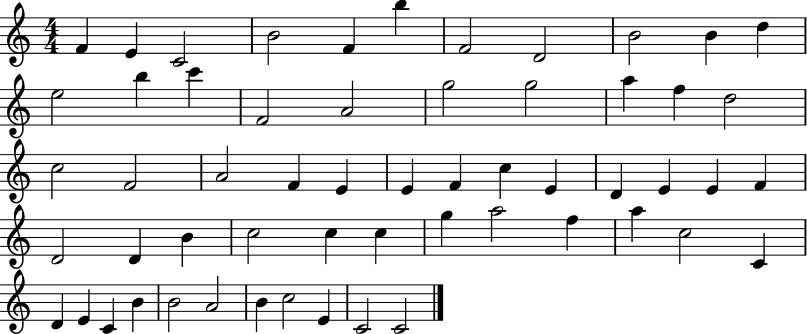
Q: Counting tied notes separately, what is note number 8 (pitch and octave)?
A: D4